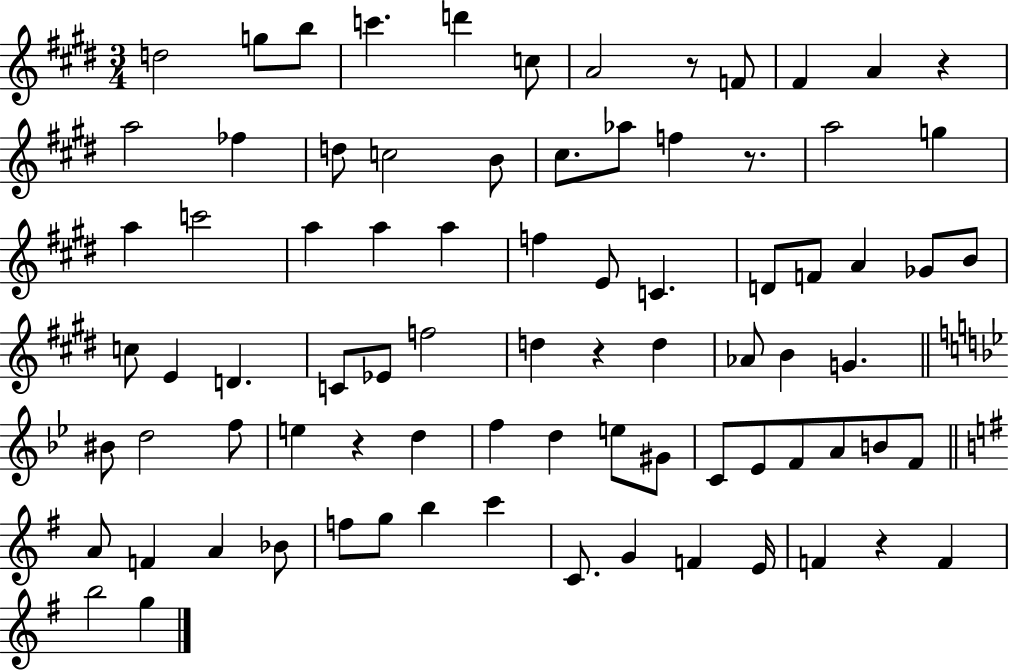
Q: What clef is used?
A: treble